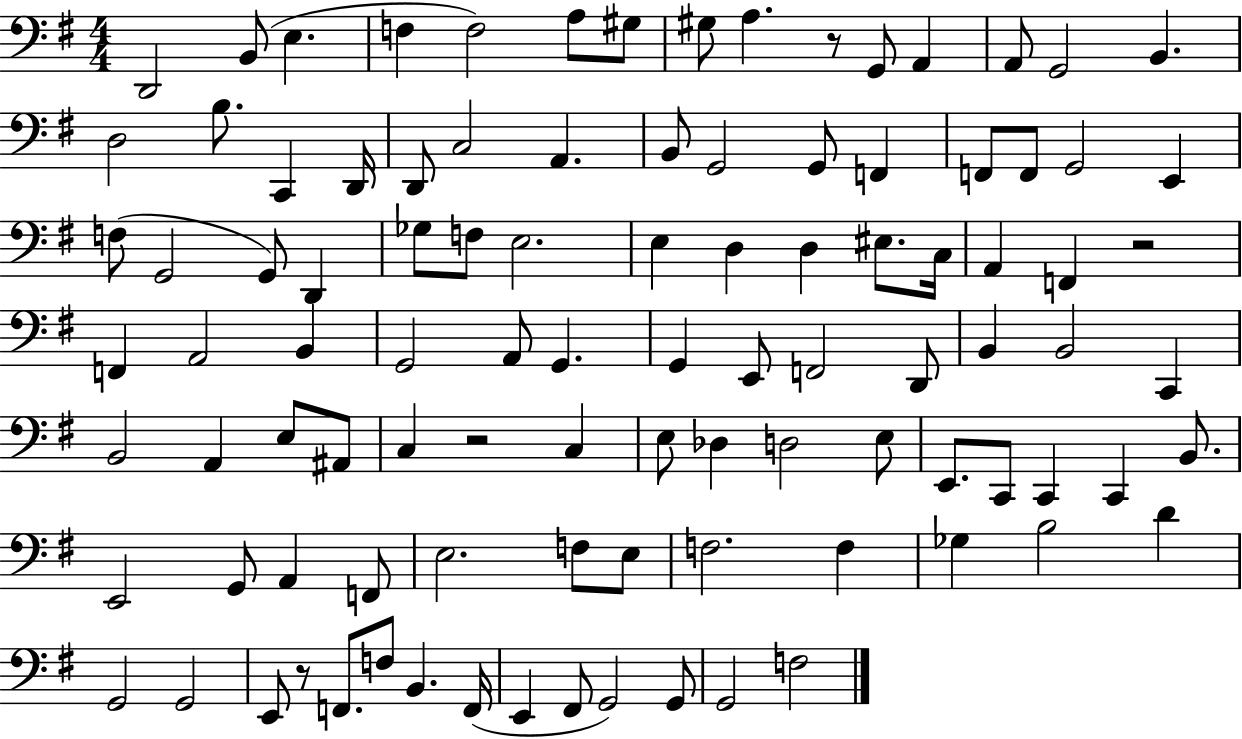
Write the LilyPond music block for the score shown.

{
  \clef bass
  \numericTimeSignature
  \time 4/4
  \key g \major
  d,2 b,8( e4. | f4 f2) a8 gis8 | gis8 a4. r8 g,8 a,4 | a,8 g,2 b,4. | \break d2 b8. c,4 d,16 | d,8 c2 a,4. | b,8 g,2 g,8 f,4 | f,8 f,8 g,2 e,4 | \break f8( g,2 g,8) d,4 | ges8 f8 e2. | e4 d4 d4 eis8. c16 | a,4 f,4 r2 | \break f,4 a,2 b,4 | g,2 a,8 g,4. | g,4 e,8 f,2 d,8 | b,4 b,2 c,4 | \break b,2 a,4 e8 ais,8 | c4 r2 c4 | e8 des4 d2 e8 | e,8. c,8 c,4 c,4 b,8. | \break e,2 g,8 a,4 f,8 | e2. f8 e8 | f2. f4 | ges4 b2 d'4 | \break g,2 g,2 | e,8 r8 f,8. f8 b,4. f,16( | e,4 fis,8 g,2) g,8 | g,2 f2 | \break \bar "|."
}